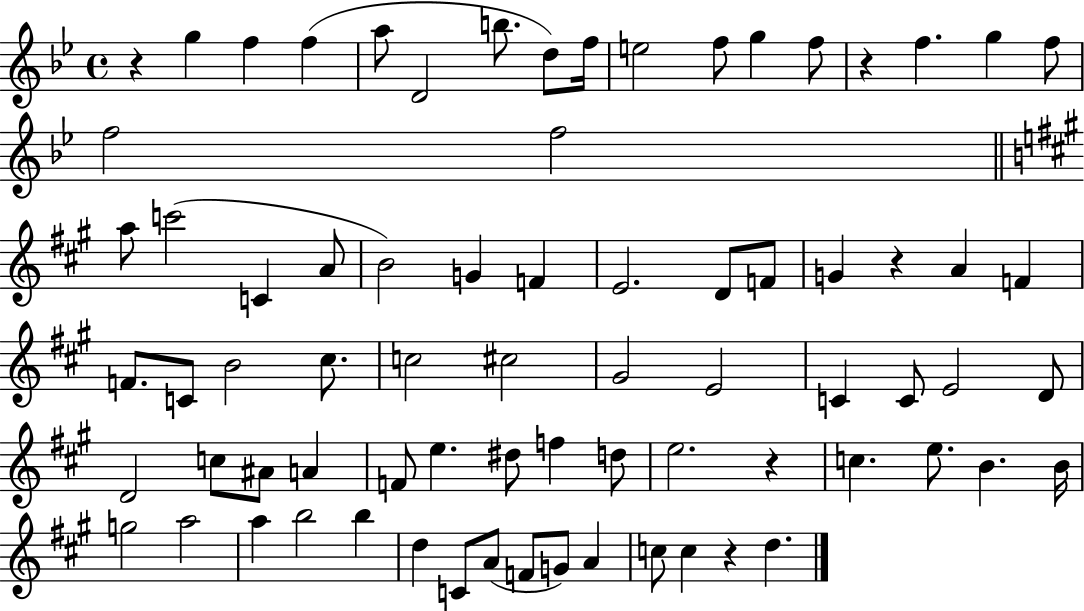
{
  \clef treble
  \time 4/4
  \defaultTimeSignature
  \key bes \major
  r4 g''4 f''4 f''4( | a''8 d'2 b''8. d''8) f''16 | e''2 f''8 g''4 f''8 | r4 f''4. g''4 f''8 | \break f''2 f''2 | \bar "||" \break \key a \major a''8 c'''2( c'4 a'8 | b'2) g'4 f'4 | e'2. d'8 f'8 | g'4 r4 a'4 f'4 | \break f'8. c'8 b'2 cis''8. | c''2 cis''2 | gis'2 e'2 | c'4 c'8 e'2 d'8 | \break d'2 c''8 ais'8 a'4 | f'8 e''4. dis''8 f''4 d''8 | e''2. r4 | c''4. e''8. b'4. b'16 | \break g''2 a''2 | a''4 b''2 b''4 | d''4 c'8 a'8( f'8 g'8) a'4 | c''8 c''4 r4 d''4. | \break \bar "|."
}